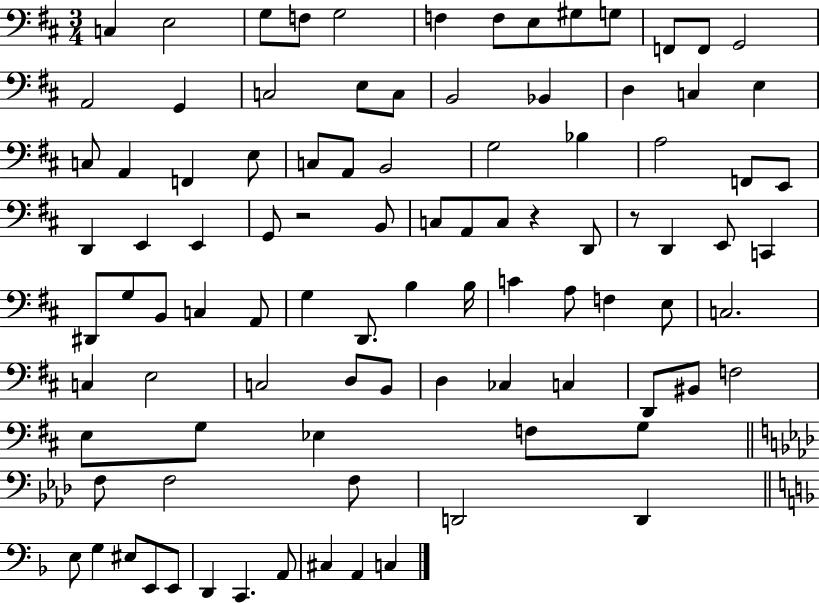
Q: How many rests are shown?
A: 3